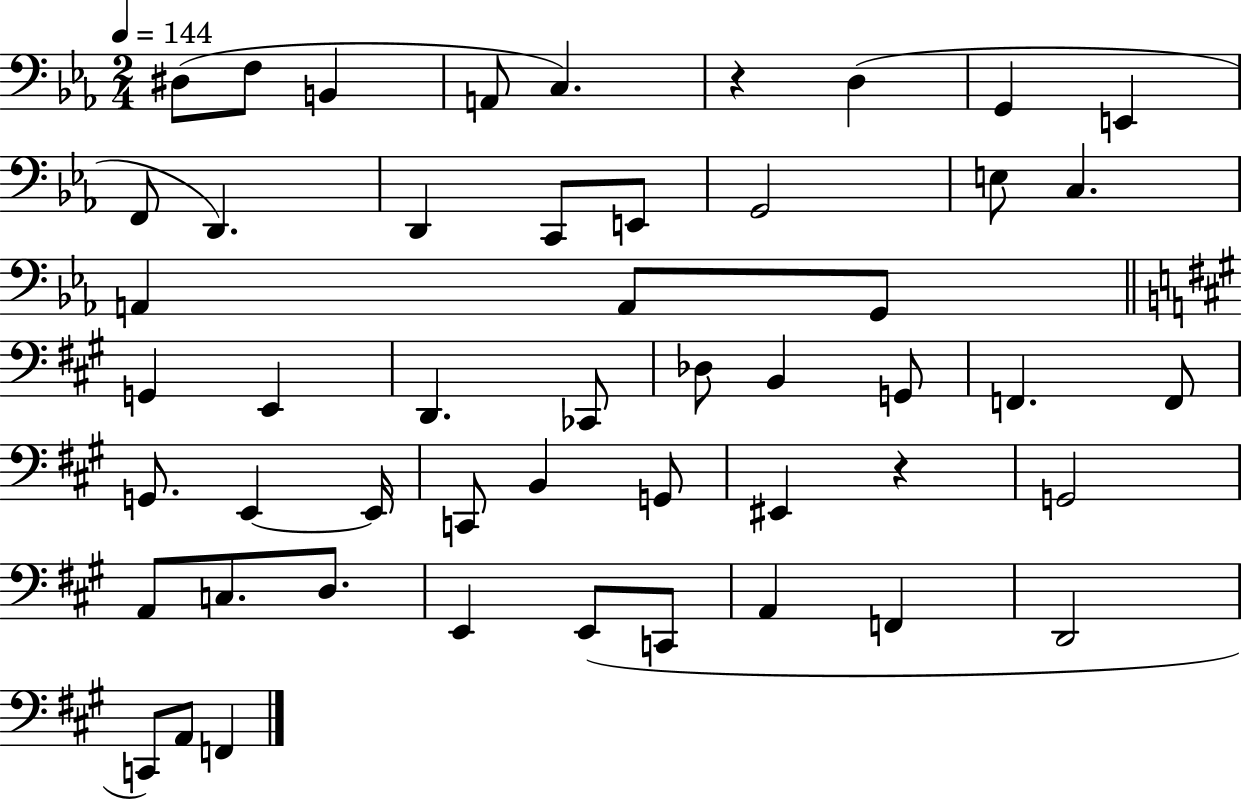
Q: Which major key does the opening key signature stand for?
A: Eb major